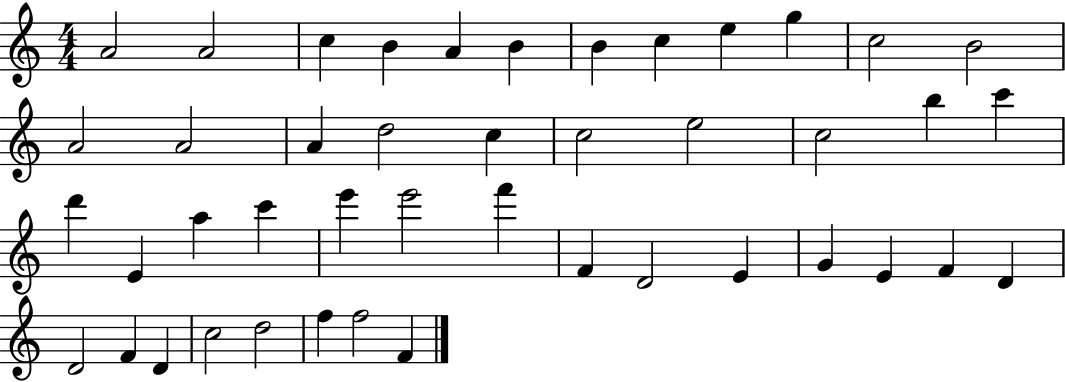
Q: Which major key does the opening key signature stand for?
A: C major